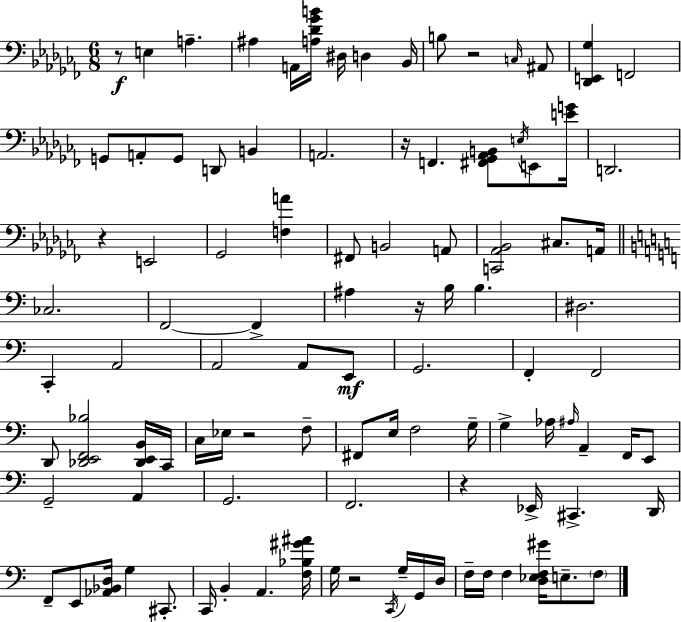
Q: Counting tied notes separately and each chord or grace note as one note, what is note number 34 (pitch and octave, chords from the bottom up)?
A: A2